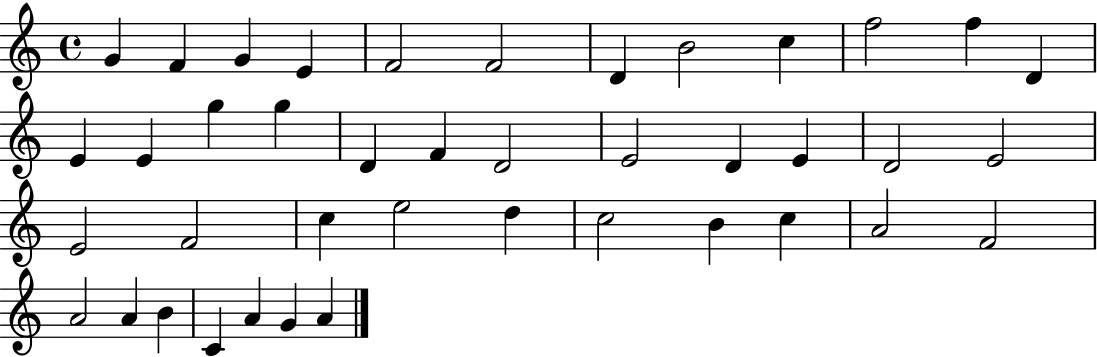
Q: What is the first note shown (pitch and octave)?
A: G4